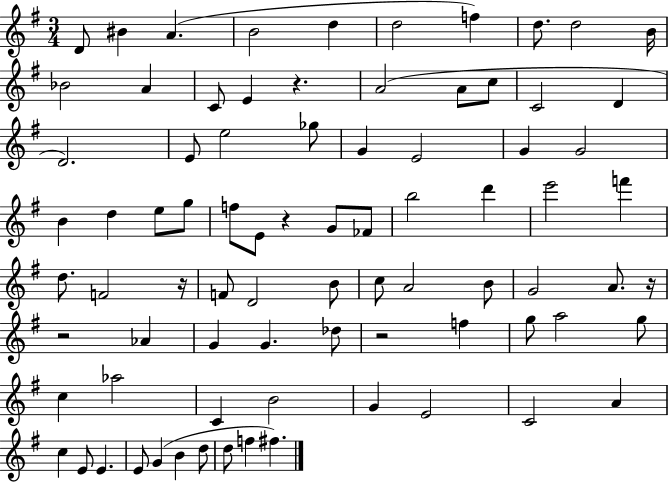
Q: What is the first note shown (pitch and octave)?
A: D4